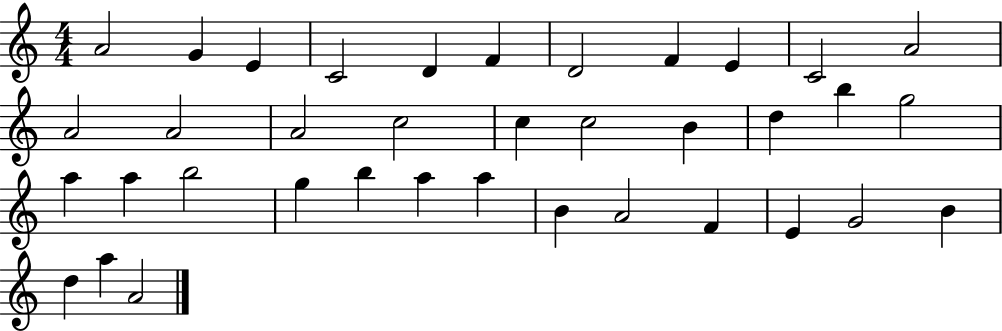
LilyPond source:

{
  \clef treble
  \numericTimeSignature
  \time 4/4
  \key c \major
  a'2 g'4 e'4 | c'2 d'4 f'4 | d'2 f'4 e'4 | c'2 a'2 | \break a'2 a'2 | a'2 c''2 | c''4 c''2 b'4 | d''4 b''4 g''2 | \break a''4 a''4 b''2 | g''4 b''4 a''4 a''4 | b'4 a'2 f'4 | e'4 g'2 b'4 | \break d''4 a''4 a'2 | \bar "|."
}